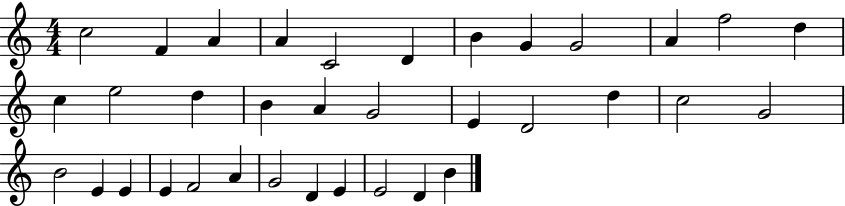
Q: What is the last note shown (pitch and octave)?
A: B4